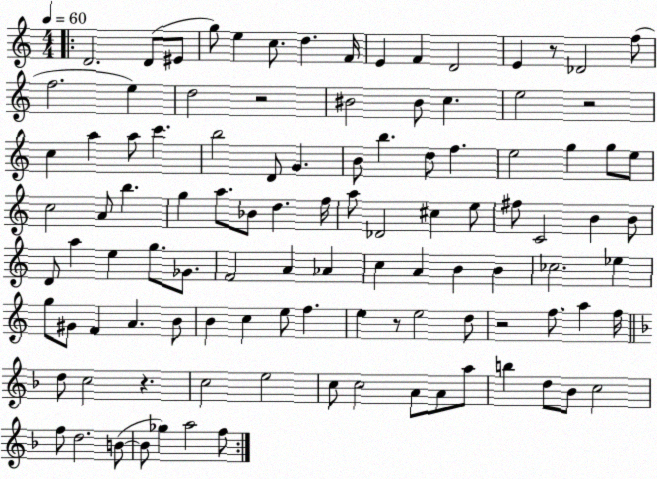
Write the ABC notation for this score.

X:1
T:
M:4/4
L:1/8
Q:1/4=60
K:C
|: D6 (D ^E | g) e2 c3/2 d3 F/2 | E2 F2 D4 | E2 z _D4 (f |
f6 e2) | d4 z4 | ^B4 ^B c3 | e4 z4 |
c2 a2 a c'3 | b4 D G3 | B b3 d f3 | e4 g2 g e |
c4 A b3 | g2 a3/2 _B d3 f/2 | a _D4 ^c2 e | ^f C4 B2 B |
D a2 e2 g3/2 _G3/2 | F4 A2 _A2 | c2 A2 B2 B2 | _c6 _e2 |
g ^G F2 A3 B | B2 c2 e f3 | e2 z e4 d | z4 f3/2 a2 f/2 ||
K:Dm
d c4 z3 | c4 e4 | c c4 A A a | =b2 d _B c4 |
f d6 (=B- | =B _g2) a4 f :|